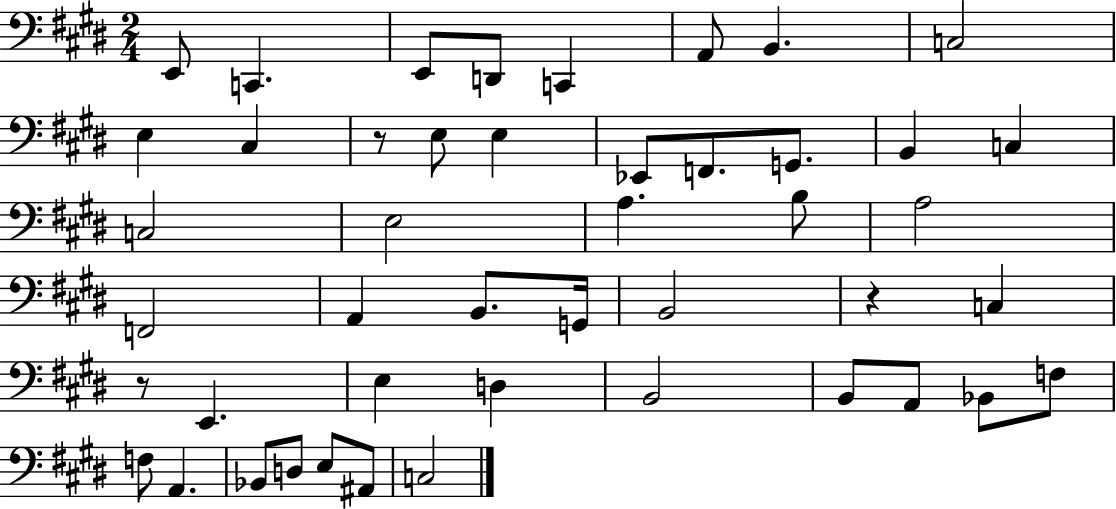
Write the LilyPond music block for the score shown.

{
  \clef bass
  \numericTimeSignature
  \time 2/4
  \key e \major
  e,8 c,4. | e,8 d,8 c,4 | a,8 b,4. | c2 | \break e4 cis4 | r8 e8 e4 | ees,8 f,8. g,8. | b,4 c4 | \break c2 | e2 | a4. b8 | a2 | \break f,2 | a,4 b,8. g,16 | b,2 | r4 c4 | \break r8 e,4. | e4 d4 | b,2 | b,8 a,8 bes,8 f8 | \break f8 a,4. | bes,8 d8 e8 ais,8 | c2 | \bar "|."
}